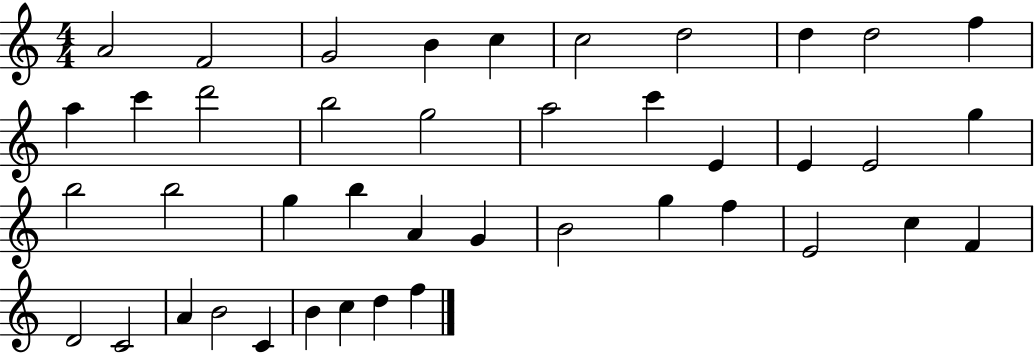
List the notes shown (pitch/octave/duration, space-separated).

A4/h F4/h G4/h B4/q C5/q C5/h D5/h D5/q D5/h F5/q A5/q C6/q D6/h B5/h G5/h A5/h C6/q E4/q E4/q E4/h G5/q B5/h B5/h G5/q B5/q A4/q G4/q B4/h G5/q F5/q E4/h C5/q F4/q D4/h C4/h A4/q B4/h C4/q B4/q C5/q D5/q F5/q